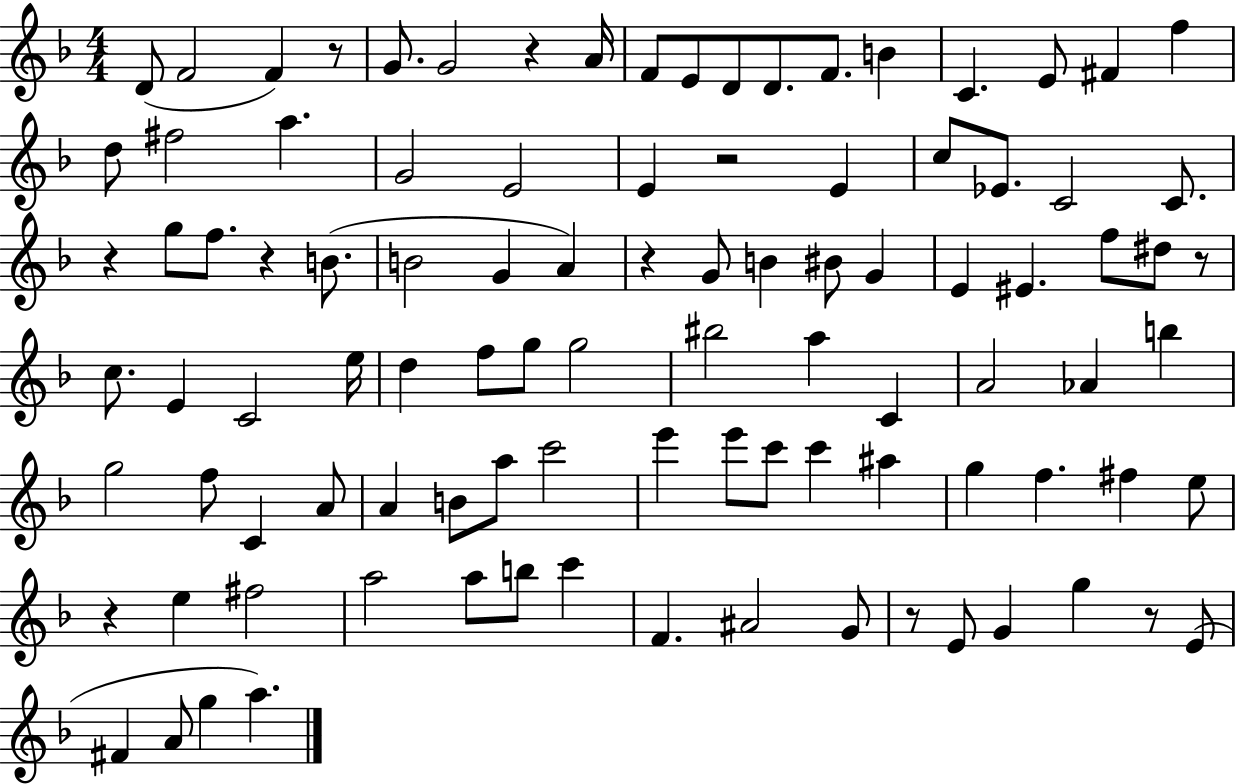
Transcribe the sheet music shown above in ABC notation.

X:1
T:
M:4/4
L:1/8
K:F
(D F4 F2) z | G3/2 G4 z2 A/2 | F E D D3/2 F3/2 =B2 | C3 E ^F2 =f2 |
d ^f4 a3 | G4 E4 | E2 z4 E2 | c _E3/2 C4 C3/2 |
z2 g f3/2 z2 (=B3/2 | =B4 G2 A2) | z2 G =B2 ^B G2 | E2 ^E3 f ^d z |
c3/2 E2 C4 e/2 | d2 f g g4 | ^b4 a2 C2 | A4 _A2 =b2 |
g4 f C2 A | A2 =B a c'4 | e'2 e' c' c'2 ^a2 | g2 f3 ^f2 e |
z2 e2 ^f4 | a4 a =b c'2 | F3 ^A4 G | z E G2 g2 z (E |
^F2 A g2 a3) |]